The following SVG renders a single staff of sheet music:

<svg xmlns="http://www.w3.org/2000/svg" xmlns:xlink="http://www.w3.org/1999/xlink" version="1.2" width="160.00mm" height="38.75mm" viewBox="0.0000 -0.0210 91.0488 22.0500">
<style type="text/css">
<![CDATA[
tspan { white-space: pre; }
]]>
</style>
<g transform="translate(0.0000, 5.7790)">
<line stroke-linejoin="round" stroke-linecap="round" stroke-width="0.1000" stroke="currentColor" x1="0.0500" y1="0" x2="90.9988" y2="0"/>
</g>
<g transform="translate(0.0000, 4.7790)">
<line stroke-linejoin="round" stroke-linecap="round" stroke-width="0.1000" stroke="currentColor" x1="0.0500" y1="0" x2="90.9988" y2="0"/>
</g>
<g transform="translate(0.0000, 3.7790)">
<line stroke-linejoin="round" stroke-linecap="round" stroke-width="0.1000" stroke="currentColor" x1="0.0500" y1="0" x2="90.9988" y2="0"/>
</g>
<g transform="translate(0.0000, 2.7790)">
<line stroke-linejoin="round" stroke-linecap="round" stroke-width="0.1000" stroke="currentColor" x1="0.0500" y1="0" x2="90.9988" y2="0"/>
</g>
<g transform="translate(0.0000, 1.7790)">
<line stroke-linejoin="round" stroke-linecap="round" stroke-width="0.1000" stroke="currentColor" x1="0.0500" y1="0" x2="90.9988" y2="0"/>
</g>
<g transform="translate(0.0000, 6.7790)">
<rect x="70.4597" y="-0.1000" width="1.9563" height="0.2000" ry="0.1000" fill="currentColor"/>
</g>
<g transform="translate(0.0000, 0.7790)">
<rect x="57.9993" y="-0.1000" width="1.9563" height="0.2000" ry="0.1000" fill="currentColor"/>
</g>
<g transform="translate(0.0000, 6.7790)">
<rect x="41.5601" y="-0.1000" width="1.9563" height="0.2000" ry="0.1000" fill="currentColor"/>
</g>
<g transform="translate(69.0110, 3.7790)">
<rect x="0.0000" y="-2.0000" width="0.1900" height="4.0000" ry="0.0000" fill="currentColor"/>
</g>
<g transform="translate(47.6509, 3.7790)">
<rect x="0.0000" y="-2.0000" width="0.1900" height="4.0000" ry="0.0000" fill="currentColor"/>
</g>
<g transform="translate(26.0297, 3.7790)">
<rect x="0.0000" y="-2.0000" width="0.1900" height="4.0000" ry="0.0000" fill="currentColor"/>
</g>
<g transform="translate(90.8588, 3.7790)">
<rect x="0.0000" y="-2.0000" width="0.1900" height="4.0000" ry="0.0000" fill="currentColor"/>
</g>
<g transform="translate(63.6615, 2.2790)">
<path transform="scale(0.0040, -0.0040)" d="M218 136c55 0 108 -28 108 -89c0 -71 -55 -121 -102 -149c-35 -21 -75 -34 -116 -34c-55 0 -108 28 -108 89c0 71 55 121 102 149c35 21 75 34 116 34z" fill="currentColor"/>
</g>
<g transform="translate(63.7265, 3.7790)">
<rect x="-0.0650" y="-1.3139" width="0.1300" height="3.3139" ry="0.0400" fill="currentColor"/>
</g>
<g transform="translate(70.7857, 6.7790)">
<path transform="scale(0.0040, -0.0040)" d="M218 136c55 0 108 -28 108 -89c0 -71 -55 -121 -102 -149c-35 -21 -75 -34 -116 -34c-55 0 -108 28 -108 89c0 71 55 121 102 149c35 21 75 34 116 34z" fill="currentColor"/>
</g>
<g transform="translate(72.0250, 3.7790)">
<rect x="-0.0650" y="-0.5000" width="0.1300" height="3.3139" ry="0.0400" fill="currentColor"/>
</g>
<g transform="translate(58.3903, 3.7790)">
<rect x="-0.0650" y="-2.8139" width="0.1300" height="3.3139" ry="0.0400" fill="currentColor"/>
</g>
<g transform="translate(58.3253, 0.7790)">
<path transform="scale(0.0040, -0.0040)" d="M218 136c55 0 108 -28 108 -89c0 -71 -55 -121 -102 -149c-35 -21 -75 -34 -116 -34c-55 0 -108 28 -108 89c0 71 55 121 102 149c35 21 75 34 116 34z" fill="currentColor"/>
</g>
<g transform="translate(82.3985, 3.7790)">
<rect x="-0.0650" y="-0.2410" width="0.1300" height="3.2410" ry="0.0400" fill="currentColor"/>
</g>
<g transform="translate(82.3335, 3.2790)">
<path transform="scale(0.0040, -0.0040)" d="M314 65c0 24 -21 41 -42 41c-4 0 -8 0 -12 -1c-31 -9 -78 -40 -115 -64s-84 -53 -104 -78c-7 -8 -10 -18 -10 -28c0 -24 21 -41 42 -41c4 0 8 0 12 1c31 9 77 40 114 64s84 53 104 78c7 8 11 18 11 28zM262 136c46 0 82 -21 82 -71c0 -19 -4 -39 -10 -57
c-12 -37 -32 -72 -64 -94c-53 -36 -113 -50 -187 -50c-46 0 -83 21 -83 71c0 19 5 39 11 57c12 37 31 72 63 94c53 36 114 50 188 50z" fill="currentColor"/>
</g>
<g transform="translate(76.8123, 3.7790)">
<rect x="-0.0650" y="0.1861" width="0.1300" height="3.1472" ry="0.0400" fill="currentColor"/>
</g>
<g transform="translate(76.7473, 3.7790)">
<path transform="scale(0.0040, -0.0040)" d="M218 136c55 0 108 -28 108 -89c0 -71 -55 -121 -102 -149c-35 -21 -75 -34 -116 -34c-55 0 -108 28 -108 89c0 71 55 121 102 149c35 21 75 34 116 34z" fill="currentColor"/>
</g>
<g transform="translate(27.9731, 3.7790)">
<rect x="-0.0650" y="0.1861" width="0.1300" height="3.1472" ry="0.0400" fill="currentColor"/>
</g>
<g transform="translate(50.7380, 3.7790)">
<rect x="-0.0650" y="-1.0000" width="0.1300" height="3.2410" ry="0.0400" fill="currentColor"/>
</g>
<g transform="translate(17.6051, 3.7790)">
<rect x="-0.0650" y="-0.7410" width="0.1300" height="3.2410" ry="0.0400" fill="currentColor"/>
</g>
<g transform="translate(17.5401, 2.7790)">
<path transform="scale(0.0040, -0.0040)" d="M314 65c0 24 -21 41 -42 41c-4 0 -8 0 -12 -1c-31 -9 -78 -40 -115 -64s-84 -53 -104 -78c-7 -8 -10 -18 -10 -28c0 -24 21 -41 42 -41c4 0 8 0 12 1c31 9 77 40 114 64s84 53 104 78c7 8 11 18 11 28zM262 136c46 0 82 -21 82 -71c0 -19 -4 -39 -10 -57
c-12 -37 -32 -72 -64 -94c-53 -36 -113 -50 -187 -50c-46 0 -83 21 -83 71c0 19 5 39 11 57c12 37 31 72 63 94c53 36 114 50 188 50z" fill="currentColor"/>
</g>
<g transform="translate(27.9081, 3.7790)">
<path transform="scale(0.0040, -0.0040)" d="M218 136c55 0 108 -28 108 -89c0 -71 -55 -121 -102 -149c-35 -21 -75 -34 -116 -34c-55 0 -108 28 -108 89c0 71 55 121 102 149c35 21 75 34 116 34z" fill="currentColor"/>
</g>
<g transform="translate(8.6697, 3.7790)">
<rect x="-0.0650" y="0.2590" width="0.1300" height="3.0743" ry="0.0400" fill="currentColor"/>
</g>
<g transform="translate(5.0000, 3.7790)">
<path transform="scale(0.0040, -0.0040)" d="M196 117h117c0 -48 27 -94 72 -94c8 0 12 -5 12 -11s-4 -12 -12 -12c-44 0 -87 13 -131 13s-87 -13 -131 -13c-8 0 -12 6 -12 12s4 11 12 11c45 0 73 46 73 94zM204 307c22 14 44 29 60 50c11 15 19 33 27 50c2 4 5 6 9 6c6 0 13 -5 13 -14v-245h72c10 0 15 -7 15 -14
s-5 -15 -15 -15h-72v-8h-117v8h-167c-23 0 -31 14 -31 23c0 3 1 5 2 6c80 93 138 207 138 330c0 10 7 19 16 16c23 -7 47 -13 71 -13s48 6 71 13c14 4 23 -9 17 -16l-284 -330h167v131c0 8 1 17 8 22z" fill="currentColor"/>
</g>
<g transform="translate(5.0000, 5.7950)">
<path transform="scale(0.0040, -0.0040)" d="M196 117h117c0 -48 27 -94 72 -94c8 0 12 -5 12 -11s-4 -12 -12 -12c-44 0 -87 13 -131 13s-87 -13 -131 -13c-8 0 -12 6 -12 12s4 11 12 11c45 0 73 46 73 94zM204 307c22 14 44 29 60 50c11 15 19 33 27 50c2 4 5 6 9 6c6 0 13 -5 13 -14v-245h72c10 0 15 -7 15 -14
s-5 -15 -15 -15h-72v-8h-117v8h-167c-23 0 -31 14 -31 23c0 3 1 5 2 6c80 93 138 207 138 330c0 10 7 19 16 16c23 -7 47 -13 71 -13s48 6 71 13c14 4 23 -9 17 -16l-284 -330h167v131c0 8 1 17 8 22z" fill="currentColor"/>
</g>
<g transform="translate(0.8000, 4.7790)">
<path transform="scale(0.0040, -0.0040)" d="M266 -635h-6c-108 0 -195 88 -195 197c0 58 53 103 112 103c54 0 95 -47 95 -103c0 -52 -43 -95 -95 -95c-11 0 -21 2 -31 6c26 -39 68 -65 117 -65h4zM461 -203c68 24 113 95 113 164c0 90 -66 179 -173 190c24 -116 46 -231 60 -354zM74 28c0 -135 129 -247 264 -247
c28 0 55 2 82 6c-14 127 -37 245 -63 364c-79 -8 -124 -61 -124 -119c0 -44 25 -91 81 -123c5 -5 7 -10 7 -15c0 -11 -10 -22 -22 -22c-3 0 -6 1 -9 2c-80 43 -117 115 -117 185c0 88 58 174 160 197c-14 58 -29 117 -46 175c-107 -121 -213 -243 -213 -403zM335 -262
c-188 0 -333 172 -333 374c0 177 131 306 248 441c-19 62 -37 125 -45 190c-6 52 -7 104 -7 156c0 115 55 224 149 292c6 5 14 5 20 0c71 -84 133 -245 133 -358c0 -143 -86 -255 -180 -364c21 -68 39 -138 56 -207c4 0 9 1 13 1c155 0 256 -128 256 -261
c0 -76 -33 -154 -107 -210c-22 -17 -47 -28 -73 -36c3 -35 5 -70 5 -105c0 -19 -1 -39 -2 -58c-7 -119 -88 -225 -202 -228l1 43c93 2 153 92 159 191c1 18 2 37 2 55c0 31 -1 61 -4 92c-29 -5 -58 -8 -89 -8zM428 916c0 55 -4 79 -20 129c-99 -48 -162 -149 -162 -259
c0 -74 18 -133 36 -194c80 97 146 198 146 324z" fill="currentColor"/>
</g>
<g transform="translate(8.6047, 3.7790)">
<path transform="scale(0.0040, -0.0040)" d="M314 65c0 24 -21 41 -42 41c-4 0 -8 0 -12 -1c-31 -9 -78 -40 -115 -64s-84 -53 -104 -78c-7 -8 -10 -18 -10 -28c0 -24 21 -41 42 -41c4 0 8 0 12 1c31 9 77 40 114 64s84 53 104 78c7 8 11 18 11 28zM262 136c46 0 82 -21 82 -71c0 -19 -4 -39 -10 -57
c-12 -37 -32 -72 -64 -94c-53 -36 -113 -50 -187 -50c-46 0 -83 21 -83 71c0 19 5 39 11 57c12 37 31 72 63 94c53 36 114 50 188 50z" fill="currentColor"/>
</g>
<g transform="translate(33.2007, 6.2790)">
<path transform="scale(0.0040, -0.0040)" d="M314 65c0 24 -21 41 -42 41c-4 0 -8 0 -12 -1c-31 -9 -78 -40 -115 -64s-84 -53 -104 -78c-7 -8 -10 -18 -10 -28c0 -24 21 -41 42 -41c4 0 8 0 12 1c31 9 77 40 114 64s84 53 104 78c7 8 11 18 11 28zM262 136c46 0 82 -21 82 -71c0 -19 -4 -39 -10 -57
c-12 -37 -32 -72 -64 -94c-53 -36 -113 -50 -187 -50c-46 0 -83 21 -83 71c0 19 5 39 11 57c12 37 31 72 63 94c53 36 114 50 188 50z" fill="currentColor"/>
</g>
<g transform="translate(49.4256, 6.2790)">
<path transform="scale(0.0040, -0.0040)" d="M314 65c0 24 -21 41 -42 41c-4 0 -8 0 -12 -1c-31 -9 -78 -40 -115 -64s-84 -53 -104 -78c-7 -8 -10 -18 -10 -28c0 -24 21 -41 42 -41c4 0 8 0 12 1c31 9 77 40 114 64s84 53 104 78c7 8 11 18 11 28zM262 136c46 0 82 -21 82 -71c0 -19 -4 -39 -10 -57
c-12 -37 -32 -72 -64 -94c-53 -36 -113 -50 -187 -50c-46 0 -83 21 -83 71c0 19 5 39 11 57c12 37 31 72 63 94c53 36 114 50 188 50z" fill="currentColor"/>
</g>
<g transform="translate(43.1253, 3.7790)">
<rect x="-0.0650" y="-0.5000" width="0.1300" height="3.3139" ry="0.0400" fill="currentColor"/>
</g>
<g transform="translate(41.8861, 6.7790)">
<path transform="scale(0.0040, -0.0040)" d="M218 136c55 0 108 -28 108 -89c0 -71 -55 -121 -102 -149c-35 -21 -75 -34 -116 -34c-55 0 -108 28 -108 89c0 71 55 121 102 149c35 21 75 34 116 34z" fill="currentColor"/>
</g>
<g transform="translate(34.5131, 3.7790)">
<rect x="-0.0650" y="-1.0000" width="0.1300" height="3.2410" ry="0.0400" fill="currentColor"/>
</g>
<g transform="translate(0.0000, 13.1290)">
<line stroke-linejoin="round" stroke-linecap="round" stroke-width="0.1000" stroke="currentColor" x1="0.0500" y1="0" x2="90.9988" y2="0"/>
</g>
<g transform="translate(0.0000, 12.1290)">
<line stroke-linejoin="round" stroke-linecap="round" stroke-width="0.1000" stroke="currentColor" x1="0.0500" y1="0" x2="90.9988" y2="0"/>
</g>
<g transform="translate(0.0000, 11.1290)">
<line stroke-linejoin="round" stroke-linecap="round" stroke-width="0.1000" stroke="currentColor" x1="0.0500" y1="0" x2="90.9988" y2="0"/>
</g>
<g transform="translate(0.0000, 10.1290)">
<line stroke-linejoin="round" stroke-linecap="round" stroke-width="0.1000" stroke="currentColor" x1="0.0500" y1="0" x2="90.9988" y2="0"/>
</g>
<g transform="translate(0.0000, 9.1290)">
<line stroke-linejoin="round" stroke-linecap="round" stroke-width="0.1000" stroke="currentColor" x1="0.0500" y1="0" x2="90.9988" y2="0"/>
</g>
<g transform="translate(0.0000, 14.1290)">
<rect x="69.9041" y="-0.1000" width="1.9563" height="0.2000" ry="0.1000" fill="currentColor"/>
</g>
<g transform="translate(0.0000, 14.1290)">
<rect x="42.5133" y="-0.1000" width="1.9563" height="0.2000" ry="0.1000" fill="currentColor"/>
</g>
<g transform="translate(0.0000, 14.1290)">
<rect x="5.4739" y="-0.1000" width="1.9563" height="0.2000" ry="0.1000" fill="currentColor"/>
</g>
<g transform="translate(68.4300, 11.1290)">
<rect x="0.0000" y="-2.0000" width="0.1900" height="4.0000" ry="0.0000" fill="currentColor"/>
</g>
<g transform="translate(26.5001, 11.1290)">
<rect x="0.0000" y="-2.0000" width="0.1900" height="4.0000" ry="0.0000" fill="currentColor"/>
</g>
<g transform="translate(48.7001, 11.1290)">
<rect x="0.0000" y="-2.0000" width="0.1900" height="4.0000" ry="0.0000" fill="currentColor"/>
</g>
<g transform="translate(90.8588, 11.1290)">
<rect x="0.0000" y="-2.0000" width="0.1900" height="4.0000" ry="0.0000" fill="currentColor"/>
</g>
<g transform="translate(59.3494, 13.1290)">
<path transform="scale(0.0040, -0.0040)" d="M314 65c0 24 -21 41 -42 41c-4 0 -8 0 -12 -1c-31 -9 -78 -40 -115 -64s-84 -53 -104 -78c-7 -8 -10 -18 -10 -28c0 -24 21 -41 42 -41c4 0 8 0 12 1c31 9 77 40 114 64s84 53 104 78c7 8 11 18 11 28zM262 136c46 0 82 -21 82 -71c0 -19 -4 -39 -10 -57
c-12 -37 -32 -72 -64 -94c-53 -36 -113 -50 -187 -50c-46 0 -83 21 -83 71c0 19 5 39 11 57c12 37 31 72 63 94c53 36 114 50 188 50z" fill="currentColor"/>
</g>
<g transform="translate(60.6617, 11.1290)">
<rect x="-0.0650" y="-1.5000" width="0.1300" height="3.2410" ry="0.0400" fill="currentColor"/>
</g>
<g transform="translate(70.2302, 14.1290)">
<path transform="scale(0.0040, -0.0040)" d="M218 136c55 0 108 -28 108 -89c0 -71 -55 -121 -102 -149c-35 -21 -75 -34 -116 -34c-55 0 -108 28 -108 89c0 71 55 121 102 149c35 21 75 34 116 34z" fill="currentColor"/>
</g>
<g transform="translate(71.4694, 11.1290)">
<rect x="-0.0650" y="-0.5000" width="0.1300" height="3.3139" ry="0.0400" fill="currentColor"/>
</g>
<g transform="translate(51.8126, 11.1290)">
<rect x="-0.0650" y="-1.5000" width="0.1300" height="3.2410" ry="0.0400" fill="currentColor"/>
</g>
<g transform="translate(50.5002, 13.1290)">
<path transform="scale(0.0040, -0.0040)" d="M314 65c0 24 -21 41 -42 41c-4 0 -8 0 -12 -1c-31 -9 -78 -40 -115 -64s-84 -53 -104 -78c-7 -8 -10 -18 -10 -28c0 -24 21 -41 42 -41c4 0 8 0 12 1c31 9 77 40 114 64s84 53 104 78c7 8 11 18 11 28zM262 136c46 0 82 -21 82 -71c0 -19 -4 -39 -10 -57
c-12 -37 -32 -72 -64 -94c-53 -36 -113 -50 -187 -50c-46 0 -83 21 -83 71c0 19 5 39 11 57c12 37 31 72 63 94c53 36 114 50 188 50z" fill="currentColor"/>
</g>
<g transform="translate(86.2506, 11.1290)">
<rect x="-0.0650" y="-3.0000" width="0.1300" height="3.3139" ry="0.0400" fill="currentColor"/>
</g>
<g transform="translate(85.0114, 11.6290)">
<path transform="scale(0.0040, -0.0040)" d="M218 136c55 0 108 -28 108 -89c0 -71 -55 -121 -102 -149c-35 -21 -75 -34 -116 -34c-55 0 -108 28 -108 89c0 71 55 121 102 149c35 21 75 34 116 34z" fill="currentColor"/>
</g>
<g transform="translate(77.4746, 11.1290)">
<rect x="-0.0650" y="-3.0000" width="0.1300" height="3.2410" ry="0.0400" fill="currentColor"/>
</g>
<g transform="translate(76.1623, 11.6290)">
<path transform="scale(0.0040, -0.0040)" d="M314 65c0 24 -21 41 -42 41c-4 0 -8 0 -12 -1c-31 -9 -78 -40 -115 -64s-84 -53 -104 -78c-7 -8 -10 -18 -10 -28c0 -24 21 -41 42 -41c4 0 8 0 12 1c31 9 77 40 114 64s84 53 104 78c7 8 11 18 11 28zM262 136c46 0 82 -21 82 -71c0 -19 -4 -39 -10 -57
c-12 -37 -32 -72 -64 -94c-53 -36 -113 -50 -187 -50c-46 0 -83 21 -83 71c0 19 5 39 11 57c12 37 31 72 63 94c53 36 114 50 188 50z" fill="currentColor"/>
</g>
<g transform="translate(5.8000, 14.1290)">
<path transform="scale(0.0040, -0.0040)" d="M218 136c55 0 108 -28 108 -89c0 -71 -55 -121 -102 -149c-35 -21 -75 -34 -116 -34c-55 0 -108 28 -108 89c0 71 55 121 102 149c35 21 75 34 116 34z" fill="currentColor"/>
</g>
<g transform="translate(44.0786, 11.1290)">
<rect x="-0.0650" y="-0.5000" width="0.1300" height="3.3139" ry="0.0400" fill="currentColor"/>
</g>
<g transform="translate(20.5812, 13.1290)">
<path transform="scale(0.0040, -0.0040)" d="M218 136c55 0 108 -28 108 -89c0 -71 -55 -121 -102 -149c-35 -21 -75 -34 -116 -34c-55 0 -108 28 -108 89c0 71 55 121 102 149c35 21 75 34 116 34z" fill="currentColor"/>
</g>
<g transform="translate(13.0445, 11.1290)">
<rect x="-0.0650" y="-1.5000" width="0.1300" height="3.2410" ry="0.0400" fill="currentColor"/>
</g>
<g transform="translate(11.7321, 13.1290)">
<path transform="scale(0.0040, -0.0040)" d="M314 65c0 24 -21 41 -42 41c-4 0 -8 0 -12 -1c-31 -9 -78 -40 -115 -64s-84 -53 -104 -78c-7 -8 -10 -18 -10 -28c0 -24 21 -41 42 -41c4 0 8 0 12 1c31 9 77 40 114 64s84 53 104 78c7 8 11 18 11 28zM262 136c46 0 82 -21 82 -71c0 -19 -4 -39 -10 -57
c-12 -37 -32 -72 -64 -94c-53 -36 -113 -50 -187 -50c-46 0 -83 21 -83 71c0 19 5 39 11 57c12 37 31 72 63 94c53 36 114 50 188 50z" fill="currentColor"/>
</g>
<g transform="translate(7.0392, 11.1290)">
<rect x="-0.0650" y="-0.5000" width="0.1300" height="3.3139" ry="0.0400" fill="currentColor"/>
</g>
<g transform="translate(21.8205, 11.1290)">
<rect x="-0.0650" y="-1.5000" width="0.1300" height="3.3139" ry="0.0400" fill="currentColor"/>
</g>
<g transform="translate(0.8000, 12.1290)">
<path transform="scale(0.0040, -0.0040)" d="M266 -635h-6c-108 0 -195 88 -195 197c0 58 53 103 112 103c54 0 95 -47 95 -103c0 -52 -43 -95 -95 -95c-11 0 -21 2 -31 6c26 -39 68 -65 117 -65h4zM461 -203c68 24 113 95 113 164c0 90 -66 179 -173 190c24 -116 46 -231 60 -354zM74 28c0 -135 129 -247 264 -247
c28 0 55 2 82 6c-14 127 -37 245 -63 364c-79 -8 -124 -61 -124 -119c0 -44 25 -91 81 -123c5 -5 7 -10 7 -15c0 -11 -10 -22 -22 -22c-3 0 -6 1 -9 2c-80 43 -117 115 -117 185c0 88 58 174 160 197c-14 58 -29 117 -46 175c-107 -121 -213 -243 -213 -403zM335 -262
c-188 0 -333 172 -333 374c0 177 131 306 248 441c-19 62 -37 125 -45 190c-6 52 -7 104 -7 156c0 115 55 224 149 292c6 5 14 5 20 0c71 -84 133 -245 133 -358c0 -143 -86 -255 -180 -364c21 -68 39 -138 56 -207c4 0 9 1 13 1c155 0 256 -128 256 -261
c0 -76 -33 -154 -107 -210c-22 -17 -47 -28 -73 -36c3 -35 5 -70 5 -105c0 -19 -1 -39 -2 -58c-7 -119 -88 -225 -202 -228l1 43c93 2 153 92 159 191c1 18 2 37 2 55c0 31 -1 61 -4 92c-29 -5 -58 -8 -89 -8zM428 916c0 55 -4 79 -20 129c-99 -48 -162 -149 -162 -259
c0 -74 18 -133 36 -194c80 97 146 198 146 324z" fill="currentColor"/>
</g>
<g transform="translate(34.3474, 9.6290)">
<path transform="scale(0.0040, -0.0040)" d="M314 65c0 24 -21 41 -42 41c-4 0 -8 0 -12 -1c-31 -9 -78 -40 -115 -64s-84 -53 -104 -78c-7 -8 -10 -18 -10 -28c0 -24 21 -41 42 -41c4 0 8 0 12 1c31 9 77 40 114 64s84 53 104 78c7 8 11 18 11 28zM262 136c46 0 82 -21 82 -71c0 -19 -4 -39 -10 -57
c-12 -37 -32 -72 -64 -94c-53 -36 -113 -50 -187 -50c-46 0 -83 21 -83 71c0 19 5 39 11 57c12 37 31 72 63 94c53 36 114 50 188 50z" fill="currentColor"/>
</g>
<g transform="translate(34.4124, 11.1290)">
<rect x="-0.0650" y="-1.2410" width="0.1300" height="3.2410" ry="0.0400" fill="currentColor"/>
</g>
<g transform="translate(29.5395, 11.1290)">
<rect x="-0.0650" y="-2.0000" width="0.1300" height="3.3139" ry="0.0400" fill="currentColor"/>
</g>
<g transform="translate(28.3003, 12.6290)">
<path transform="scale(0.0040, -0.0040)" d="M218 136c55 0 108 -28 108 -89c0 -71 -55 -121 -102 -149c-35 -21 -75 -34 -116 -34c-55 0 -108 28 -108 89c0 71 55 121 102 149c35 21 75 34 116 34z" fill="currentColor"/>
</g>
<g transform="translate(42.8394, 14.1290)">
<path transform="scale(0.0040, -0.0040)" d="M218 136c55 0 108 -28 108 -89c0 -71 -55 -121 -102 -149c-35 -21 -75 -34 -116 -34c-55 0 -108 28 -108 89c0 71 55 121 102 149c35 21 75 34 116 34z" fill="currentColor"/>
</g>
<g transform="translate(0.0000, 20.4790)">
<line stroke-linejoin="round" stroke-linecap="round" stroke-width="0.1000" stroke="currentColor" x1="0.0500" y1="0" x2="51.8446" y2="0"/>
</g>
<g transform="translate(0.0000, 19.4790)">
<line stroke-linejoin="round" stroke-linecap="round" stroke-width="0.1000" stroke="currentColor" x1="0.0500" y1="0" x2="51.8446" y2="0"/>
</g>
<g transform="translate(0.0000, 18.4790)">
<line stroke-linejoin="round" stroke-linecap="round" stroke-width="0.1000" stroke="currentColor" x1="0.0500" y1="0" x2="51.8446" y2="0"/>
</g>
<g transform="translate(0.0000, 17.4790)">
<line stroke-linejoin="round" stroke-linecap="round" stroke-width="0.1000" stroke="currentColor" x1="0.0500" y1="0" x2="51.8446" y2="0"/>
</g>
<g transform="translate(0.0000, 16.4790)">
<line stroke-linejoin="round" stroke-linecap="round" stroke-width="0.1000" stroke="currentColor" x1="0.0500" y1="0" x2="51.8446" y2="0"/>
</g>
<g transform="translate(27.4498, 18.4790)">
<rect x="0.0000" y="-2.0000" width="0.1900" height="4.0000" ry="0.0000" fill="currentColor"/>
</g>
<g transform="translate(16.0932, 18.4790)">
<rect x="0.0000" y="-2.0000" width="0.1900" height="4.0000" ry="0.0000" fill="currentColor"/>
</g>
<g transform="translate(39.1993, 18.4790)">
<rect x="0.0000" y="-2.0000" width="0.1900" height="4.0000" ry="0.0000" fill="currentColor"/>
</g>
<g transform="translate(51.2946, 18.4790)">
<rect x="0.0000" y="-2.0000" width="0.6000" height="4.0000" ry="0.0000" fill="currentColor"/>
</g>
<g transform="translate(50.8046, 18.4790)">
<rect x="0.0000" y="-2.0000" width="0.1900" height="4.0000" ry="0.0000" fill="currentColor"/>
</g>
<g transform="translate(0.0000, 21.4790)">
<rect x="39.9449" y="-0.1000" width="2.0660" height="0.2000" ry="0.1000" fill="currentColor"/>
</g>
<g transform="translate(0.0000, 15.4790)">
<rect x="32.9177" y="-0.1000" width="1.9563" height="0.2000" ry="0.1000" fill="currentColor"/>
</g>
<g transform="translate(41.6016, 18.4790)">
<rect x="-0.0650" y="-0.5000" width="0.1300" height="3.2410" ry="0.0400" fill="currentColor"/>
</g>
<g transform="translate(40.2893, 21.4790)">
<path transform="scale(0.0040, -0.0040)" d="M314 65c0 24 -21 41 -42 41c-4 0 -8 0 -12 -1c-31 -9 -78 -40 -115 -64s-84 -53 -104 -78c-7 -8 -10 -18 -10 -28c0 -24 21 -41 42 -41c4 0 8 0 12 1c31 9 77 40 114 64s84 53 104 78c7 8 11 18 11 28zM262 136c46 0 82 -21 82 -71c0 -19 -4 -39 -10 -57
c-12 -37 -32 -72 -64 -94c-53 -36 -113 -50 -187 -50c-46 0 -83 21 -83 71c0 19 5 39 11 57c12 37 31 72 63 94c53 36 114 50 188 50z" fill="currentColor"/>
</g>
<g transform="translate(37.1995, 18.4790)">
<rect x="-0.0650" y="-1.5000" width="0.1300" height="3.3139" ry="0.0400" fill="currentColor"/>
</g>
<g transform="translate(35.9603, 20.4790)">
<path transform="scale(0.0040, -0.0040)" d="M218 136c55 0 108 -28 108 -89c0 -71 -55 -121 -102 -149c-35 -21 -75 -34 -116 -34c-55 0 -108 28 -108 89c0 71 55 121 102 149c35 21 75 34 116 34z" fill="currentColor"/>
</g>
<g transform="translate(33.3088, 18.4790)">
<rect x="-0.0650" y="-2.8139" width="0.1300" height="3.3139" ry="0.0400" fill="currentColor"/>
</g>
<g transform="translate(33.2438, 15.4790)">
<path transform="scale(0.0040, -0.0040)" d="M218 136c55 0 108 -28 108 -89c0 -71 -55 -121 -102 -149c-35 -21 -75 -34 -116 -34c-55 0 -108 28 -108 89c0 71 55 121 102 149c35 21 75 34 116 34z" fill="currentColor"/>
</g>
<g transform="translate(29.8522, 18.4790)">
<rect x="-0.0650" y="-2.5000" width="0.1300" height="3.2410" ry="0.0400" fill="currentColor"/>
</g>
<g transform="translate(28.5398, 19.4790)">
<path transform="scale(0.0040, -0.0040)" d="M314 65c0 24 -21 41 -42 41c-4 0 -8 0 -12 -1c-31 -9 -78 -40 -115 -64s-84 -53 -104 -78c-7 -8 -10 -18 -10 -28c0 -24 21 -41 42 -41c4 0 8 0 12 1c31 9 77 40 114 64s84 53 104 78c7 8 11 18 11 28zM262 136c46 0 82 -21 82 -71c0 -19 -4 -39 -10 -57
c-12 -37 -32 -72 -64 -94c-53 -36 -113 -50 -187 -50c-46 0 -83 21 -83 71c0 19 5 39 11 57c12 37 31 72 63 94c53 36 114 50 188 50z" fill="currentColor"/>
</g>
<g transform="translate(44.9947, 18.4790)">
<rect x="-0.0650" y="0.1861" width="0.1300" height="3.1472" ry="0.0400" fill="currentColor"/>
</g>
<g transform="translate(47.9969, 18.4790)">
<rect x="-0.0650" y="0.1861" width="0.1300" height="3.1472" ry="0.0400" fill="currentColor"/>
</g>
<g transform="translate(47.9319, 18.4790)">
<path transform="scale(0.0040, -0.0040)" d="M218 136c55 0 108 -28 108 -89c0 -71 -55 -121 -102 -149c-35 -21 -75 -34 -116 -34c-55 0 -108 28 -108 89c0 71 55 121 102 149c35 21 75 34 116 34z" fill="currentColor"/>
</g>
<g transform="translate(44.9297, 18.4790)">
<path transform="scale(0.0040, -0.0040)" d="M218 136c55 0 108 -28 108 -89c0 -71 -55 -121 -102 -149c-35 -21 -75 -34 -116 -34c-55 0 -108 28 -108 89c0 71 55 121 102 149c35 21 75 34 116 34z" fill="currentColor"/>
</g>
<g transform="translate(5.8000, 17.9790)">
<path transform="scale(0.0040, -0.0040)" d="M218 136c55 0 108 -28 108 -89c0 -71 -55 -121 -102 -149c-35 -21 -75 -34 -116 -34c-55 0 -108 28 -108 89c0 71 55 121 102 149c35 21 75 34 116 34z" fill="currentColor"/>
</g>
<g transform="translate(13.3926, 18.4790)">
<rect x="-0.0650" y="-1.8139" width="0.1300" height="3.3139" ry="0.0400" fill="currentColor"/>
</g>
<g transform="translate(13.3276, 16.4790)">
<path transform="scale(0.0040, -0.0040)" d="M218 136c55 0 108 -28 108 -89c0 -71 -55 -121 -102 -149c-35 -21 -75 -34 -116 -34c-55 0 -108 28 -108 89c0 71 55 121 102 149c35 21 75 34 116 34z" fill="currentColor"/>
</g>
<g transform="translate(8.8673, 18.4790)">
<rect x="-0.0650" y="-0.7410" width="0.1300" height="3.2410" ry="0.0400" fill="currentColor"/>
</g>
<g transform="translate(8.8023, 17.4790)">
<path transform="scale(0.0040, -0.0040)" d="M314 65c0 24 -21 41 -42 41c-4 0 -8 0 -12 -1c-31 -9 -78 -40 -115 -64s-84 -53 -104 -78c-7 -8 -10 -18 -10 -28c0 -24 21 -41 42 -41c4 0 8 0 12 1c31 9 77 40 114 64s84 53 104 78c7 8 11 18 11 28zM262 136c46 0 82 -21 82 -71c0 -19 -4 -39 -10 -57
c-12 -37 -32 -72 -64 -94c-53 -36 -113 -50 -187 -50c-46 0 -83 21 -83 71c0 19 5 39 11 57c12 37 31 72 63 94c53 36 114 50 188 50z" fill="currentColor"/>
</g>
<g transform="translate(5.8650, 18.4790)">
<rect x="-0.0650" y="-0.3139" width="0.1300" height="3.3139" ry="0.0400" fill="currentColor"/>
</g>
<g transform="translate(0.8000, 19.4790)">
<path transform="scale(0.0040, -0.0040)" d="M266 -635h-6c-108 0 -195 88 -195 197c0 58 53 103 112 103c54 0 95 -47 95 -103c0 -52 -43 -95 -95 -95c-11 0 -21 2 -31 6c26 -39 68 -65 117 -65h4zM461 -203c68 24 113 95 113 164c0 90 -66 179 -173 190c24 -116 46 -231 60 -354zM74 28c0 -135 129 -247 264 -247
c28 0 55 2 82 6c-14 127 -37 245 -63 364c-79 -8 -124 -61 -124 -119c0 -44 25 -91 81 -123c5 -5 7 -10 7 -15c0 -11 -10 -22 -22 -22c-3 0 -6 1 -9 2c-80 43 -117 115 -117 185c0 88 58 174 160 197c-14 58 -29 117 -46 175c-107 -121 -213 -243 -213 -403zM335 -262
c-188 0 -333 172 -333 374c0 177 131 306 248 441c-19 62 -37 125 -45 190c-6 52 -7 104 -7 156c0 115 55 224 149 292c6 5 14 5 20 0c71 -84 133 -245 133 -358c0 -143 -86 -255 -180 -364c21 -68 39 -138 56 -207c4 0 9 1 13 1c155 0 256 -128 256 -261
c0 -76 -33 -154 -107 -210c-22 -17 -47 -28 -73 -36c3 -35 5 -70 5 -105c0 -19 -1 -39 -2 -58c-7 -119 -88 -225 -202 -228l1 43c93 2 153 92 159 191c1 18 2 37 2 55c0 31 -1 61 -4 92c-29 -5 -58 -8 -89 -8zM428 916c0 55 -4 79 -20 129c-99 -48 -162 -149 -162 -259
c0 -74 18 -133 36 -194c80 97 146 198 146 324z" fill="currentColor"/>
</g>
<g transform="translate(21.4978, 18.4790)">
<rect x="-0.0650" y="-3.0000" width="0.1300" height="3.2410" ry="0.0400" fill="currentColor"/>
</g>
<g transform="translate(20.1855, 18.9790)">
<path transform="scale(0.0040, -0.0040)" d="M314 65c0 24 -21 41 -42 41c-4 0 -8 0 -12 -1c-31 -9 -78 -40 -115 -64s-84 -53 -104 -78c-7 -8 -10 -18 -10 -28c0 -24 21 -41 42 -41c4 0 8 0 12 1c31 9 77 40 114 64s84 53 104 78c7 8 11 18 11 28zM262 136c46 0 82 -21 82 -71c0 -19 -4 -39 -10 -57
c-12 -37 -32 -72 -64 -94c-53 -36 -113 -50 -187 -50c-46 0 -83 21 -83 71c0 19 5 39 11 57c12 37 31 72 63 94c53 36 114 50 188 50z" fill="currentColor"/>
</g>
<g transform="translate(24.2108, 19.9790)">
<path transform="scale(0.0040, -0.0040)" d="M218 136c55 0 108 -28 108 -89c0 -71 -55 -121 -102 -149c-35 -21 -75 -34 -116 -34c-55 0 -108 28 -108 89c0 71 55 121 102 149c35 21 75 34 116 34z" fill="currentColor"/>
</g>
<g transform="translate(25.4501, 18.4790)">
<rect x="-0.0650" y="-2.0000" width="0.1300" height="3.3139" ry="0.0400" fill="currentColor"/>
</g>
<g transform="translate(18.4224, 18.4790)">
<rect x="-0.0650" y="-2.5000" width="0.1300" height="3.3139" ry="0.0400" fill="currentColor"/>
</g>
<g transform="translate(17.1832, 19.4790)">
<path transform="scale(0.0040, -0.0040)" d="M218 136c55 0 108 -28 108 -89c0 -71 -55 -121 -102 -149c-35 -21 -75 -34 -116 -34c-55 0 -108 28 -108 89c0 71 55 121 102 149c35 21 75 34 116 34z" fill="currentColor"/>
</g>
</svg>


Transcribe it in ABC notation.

X:1
T:
M:4/4
L:1/8
K:C
B4 d4 | B2 D4 C2 | D4 a2 e2 | C2 B2 c4 |
C2 E4 E2 | F2 e4 C2 | E4 E4 | C2 A4 A2 |
c2 d4 f2 | G2 A4 F2 | G4 a2 E2 | C4 B2 B2 |]